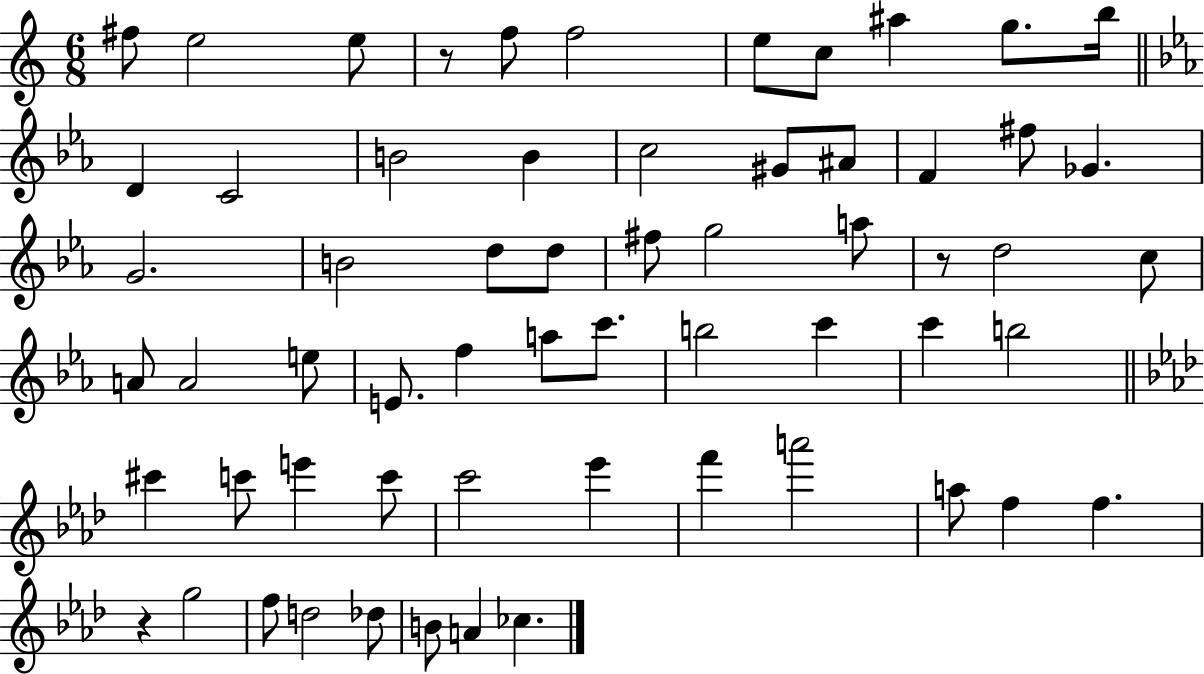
F#5/e E5/h E5/e R/e F5/e F5/h E5/e C5/e A#5/q G5/e. B5/s D4/q C4/h B4/h B4/q C5/h G#4/e A#4/e F4/q F#5/e Gb4/q. G4/h. B4/h D5/e D5/e F#5/e G5/h A5/e R/e D5/h C5/e A4/e A4/h E5/e E4/e. F5/q A5/e C6/e. B5/h C6/q C6/q B5/h C#6/q C6/e E6/q C6/e C6/h Eb6/q F6/q A6/h A5/e F5/q F5/q. R/q G5/h F5/e D5/h Db5/e B4/e A4/q Cb5/q.